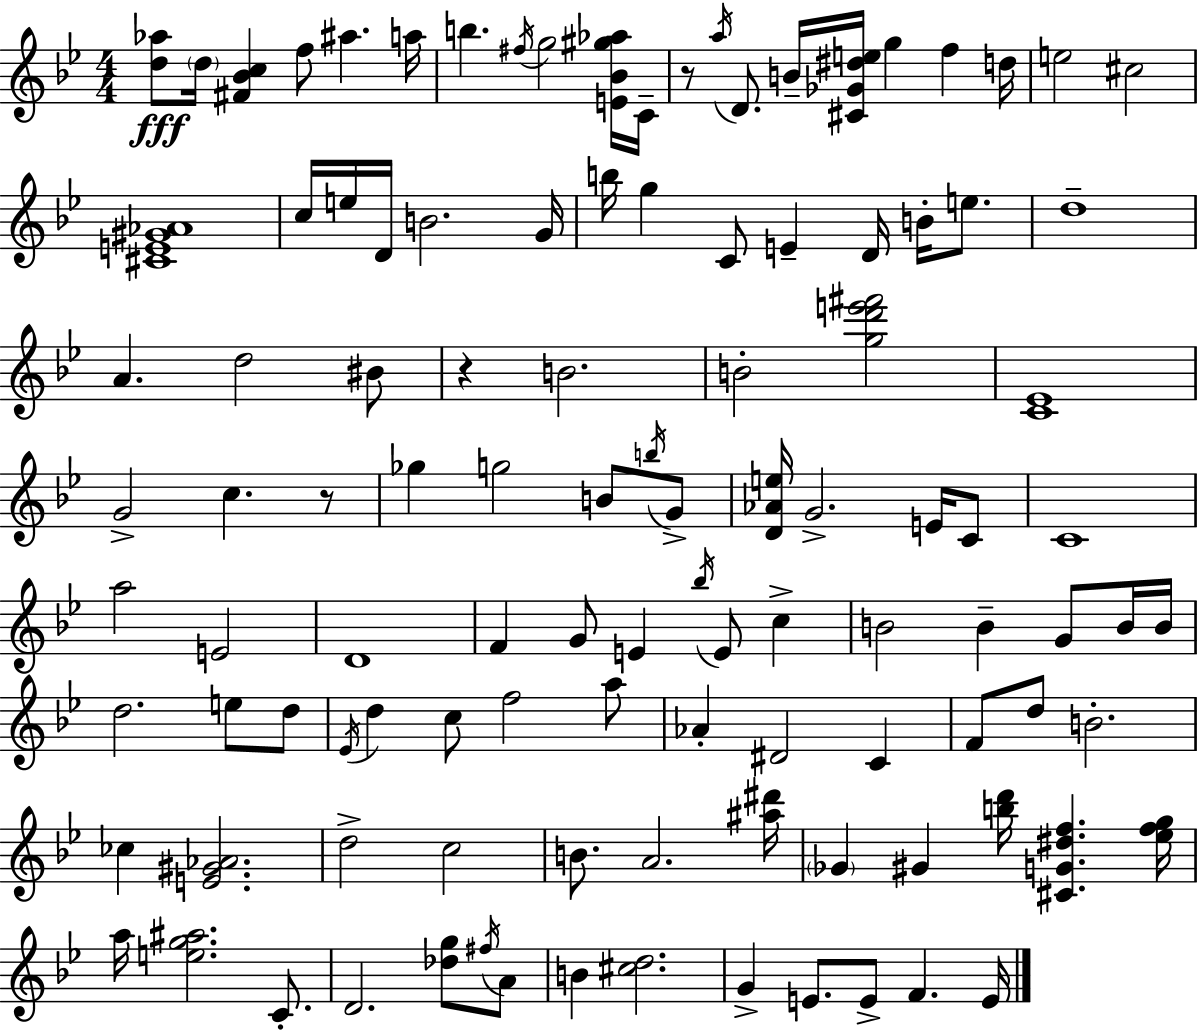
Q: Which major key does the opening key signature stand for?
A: Bb major